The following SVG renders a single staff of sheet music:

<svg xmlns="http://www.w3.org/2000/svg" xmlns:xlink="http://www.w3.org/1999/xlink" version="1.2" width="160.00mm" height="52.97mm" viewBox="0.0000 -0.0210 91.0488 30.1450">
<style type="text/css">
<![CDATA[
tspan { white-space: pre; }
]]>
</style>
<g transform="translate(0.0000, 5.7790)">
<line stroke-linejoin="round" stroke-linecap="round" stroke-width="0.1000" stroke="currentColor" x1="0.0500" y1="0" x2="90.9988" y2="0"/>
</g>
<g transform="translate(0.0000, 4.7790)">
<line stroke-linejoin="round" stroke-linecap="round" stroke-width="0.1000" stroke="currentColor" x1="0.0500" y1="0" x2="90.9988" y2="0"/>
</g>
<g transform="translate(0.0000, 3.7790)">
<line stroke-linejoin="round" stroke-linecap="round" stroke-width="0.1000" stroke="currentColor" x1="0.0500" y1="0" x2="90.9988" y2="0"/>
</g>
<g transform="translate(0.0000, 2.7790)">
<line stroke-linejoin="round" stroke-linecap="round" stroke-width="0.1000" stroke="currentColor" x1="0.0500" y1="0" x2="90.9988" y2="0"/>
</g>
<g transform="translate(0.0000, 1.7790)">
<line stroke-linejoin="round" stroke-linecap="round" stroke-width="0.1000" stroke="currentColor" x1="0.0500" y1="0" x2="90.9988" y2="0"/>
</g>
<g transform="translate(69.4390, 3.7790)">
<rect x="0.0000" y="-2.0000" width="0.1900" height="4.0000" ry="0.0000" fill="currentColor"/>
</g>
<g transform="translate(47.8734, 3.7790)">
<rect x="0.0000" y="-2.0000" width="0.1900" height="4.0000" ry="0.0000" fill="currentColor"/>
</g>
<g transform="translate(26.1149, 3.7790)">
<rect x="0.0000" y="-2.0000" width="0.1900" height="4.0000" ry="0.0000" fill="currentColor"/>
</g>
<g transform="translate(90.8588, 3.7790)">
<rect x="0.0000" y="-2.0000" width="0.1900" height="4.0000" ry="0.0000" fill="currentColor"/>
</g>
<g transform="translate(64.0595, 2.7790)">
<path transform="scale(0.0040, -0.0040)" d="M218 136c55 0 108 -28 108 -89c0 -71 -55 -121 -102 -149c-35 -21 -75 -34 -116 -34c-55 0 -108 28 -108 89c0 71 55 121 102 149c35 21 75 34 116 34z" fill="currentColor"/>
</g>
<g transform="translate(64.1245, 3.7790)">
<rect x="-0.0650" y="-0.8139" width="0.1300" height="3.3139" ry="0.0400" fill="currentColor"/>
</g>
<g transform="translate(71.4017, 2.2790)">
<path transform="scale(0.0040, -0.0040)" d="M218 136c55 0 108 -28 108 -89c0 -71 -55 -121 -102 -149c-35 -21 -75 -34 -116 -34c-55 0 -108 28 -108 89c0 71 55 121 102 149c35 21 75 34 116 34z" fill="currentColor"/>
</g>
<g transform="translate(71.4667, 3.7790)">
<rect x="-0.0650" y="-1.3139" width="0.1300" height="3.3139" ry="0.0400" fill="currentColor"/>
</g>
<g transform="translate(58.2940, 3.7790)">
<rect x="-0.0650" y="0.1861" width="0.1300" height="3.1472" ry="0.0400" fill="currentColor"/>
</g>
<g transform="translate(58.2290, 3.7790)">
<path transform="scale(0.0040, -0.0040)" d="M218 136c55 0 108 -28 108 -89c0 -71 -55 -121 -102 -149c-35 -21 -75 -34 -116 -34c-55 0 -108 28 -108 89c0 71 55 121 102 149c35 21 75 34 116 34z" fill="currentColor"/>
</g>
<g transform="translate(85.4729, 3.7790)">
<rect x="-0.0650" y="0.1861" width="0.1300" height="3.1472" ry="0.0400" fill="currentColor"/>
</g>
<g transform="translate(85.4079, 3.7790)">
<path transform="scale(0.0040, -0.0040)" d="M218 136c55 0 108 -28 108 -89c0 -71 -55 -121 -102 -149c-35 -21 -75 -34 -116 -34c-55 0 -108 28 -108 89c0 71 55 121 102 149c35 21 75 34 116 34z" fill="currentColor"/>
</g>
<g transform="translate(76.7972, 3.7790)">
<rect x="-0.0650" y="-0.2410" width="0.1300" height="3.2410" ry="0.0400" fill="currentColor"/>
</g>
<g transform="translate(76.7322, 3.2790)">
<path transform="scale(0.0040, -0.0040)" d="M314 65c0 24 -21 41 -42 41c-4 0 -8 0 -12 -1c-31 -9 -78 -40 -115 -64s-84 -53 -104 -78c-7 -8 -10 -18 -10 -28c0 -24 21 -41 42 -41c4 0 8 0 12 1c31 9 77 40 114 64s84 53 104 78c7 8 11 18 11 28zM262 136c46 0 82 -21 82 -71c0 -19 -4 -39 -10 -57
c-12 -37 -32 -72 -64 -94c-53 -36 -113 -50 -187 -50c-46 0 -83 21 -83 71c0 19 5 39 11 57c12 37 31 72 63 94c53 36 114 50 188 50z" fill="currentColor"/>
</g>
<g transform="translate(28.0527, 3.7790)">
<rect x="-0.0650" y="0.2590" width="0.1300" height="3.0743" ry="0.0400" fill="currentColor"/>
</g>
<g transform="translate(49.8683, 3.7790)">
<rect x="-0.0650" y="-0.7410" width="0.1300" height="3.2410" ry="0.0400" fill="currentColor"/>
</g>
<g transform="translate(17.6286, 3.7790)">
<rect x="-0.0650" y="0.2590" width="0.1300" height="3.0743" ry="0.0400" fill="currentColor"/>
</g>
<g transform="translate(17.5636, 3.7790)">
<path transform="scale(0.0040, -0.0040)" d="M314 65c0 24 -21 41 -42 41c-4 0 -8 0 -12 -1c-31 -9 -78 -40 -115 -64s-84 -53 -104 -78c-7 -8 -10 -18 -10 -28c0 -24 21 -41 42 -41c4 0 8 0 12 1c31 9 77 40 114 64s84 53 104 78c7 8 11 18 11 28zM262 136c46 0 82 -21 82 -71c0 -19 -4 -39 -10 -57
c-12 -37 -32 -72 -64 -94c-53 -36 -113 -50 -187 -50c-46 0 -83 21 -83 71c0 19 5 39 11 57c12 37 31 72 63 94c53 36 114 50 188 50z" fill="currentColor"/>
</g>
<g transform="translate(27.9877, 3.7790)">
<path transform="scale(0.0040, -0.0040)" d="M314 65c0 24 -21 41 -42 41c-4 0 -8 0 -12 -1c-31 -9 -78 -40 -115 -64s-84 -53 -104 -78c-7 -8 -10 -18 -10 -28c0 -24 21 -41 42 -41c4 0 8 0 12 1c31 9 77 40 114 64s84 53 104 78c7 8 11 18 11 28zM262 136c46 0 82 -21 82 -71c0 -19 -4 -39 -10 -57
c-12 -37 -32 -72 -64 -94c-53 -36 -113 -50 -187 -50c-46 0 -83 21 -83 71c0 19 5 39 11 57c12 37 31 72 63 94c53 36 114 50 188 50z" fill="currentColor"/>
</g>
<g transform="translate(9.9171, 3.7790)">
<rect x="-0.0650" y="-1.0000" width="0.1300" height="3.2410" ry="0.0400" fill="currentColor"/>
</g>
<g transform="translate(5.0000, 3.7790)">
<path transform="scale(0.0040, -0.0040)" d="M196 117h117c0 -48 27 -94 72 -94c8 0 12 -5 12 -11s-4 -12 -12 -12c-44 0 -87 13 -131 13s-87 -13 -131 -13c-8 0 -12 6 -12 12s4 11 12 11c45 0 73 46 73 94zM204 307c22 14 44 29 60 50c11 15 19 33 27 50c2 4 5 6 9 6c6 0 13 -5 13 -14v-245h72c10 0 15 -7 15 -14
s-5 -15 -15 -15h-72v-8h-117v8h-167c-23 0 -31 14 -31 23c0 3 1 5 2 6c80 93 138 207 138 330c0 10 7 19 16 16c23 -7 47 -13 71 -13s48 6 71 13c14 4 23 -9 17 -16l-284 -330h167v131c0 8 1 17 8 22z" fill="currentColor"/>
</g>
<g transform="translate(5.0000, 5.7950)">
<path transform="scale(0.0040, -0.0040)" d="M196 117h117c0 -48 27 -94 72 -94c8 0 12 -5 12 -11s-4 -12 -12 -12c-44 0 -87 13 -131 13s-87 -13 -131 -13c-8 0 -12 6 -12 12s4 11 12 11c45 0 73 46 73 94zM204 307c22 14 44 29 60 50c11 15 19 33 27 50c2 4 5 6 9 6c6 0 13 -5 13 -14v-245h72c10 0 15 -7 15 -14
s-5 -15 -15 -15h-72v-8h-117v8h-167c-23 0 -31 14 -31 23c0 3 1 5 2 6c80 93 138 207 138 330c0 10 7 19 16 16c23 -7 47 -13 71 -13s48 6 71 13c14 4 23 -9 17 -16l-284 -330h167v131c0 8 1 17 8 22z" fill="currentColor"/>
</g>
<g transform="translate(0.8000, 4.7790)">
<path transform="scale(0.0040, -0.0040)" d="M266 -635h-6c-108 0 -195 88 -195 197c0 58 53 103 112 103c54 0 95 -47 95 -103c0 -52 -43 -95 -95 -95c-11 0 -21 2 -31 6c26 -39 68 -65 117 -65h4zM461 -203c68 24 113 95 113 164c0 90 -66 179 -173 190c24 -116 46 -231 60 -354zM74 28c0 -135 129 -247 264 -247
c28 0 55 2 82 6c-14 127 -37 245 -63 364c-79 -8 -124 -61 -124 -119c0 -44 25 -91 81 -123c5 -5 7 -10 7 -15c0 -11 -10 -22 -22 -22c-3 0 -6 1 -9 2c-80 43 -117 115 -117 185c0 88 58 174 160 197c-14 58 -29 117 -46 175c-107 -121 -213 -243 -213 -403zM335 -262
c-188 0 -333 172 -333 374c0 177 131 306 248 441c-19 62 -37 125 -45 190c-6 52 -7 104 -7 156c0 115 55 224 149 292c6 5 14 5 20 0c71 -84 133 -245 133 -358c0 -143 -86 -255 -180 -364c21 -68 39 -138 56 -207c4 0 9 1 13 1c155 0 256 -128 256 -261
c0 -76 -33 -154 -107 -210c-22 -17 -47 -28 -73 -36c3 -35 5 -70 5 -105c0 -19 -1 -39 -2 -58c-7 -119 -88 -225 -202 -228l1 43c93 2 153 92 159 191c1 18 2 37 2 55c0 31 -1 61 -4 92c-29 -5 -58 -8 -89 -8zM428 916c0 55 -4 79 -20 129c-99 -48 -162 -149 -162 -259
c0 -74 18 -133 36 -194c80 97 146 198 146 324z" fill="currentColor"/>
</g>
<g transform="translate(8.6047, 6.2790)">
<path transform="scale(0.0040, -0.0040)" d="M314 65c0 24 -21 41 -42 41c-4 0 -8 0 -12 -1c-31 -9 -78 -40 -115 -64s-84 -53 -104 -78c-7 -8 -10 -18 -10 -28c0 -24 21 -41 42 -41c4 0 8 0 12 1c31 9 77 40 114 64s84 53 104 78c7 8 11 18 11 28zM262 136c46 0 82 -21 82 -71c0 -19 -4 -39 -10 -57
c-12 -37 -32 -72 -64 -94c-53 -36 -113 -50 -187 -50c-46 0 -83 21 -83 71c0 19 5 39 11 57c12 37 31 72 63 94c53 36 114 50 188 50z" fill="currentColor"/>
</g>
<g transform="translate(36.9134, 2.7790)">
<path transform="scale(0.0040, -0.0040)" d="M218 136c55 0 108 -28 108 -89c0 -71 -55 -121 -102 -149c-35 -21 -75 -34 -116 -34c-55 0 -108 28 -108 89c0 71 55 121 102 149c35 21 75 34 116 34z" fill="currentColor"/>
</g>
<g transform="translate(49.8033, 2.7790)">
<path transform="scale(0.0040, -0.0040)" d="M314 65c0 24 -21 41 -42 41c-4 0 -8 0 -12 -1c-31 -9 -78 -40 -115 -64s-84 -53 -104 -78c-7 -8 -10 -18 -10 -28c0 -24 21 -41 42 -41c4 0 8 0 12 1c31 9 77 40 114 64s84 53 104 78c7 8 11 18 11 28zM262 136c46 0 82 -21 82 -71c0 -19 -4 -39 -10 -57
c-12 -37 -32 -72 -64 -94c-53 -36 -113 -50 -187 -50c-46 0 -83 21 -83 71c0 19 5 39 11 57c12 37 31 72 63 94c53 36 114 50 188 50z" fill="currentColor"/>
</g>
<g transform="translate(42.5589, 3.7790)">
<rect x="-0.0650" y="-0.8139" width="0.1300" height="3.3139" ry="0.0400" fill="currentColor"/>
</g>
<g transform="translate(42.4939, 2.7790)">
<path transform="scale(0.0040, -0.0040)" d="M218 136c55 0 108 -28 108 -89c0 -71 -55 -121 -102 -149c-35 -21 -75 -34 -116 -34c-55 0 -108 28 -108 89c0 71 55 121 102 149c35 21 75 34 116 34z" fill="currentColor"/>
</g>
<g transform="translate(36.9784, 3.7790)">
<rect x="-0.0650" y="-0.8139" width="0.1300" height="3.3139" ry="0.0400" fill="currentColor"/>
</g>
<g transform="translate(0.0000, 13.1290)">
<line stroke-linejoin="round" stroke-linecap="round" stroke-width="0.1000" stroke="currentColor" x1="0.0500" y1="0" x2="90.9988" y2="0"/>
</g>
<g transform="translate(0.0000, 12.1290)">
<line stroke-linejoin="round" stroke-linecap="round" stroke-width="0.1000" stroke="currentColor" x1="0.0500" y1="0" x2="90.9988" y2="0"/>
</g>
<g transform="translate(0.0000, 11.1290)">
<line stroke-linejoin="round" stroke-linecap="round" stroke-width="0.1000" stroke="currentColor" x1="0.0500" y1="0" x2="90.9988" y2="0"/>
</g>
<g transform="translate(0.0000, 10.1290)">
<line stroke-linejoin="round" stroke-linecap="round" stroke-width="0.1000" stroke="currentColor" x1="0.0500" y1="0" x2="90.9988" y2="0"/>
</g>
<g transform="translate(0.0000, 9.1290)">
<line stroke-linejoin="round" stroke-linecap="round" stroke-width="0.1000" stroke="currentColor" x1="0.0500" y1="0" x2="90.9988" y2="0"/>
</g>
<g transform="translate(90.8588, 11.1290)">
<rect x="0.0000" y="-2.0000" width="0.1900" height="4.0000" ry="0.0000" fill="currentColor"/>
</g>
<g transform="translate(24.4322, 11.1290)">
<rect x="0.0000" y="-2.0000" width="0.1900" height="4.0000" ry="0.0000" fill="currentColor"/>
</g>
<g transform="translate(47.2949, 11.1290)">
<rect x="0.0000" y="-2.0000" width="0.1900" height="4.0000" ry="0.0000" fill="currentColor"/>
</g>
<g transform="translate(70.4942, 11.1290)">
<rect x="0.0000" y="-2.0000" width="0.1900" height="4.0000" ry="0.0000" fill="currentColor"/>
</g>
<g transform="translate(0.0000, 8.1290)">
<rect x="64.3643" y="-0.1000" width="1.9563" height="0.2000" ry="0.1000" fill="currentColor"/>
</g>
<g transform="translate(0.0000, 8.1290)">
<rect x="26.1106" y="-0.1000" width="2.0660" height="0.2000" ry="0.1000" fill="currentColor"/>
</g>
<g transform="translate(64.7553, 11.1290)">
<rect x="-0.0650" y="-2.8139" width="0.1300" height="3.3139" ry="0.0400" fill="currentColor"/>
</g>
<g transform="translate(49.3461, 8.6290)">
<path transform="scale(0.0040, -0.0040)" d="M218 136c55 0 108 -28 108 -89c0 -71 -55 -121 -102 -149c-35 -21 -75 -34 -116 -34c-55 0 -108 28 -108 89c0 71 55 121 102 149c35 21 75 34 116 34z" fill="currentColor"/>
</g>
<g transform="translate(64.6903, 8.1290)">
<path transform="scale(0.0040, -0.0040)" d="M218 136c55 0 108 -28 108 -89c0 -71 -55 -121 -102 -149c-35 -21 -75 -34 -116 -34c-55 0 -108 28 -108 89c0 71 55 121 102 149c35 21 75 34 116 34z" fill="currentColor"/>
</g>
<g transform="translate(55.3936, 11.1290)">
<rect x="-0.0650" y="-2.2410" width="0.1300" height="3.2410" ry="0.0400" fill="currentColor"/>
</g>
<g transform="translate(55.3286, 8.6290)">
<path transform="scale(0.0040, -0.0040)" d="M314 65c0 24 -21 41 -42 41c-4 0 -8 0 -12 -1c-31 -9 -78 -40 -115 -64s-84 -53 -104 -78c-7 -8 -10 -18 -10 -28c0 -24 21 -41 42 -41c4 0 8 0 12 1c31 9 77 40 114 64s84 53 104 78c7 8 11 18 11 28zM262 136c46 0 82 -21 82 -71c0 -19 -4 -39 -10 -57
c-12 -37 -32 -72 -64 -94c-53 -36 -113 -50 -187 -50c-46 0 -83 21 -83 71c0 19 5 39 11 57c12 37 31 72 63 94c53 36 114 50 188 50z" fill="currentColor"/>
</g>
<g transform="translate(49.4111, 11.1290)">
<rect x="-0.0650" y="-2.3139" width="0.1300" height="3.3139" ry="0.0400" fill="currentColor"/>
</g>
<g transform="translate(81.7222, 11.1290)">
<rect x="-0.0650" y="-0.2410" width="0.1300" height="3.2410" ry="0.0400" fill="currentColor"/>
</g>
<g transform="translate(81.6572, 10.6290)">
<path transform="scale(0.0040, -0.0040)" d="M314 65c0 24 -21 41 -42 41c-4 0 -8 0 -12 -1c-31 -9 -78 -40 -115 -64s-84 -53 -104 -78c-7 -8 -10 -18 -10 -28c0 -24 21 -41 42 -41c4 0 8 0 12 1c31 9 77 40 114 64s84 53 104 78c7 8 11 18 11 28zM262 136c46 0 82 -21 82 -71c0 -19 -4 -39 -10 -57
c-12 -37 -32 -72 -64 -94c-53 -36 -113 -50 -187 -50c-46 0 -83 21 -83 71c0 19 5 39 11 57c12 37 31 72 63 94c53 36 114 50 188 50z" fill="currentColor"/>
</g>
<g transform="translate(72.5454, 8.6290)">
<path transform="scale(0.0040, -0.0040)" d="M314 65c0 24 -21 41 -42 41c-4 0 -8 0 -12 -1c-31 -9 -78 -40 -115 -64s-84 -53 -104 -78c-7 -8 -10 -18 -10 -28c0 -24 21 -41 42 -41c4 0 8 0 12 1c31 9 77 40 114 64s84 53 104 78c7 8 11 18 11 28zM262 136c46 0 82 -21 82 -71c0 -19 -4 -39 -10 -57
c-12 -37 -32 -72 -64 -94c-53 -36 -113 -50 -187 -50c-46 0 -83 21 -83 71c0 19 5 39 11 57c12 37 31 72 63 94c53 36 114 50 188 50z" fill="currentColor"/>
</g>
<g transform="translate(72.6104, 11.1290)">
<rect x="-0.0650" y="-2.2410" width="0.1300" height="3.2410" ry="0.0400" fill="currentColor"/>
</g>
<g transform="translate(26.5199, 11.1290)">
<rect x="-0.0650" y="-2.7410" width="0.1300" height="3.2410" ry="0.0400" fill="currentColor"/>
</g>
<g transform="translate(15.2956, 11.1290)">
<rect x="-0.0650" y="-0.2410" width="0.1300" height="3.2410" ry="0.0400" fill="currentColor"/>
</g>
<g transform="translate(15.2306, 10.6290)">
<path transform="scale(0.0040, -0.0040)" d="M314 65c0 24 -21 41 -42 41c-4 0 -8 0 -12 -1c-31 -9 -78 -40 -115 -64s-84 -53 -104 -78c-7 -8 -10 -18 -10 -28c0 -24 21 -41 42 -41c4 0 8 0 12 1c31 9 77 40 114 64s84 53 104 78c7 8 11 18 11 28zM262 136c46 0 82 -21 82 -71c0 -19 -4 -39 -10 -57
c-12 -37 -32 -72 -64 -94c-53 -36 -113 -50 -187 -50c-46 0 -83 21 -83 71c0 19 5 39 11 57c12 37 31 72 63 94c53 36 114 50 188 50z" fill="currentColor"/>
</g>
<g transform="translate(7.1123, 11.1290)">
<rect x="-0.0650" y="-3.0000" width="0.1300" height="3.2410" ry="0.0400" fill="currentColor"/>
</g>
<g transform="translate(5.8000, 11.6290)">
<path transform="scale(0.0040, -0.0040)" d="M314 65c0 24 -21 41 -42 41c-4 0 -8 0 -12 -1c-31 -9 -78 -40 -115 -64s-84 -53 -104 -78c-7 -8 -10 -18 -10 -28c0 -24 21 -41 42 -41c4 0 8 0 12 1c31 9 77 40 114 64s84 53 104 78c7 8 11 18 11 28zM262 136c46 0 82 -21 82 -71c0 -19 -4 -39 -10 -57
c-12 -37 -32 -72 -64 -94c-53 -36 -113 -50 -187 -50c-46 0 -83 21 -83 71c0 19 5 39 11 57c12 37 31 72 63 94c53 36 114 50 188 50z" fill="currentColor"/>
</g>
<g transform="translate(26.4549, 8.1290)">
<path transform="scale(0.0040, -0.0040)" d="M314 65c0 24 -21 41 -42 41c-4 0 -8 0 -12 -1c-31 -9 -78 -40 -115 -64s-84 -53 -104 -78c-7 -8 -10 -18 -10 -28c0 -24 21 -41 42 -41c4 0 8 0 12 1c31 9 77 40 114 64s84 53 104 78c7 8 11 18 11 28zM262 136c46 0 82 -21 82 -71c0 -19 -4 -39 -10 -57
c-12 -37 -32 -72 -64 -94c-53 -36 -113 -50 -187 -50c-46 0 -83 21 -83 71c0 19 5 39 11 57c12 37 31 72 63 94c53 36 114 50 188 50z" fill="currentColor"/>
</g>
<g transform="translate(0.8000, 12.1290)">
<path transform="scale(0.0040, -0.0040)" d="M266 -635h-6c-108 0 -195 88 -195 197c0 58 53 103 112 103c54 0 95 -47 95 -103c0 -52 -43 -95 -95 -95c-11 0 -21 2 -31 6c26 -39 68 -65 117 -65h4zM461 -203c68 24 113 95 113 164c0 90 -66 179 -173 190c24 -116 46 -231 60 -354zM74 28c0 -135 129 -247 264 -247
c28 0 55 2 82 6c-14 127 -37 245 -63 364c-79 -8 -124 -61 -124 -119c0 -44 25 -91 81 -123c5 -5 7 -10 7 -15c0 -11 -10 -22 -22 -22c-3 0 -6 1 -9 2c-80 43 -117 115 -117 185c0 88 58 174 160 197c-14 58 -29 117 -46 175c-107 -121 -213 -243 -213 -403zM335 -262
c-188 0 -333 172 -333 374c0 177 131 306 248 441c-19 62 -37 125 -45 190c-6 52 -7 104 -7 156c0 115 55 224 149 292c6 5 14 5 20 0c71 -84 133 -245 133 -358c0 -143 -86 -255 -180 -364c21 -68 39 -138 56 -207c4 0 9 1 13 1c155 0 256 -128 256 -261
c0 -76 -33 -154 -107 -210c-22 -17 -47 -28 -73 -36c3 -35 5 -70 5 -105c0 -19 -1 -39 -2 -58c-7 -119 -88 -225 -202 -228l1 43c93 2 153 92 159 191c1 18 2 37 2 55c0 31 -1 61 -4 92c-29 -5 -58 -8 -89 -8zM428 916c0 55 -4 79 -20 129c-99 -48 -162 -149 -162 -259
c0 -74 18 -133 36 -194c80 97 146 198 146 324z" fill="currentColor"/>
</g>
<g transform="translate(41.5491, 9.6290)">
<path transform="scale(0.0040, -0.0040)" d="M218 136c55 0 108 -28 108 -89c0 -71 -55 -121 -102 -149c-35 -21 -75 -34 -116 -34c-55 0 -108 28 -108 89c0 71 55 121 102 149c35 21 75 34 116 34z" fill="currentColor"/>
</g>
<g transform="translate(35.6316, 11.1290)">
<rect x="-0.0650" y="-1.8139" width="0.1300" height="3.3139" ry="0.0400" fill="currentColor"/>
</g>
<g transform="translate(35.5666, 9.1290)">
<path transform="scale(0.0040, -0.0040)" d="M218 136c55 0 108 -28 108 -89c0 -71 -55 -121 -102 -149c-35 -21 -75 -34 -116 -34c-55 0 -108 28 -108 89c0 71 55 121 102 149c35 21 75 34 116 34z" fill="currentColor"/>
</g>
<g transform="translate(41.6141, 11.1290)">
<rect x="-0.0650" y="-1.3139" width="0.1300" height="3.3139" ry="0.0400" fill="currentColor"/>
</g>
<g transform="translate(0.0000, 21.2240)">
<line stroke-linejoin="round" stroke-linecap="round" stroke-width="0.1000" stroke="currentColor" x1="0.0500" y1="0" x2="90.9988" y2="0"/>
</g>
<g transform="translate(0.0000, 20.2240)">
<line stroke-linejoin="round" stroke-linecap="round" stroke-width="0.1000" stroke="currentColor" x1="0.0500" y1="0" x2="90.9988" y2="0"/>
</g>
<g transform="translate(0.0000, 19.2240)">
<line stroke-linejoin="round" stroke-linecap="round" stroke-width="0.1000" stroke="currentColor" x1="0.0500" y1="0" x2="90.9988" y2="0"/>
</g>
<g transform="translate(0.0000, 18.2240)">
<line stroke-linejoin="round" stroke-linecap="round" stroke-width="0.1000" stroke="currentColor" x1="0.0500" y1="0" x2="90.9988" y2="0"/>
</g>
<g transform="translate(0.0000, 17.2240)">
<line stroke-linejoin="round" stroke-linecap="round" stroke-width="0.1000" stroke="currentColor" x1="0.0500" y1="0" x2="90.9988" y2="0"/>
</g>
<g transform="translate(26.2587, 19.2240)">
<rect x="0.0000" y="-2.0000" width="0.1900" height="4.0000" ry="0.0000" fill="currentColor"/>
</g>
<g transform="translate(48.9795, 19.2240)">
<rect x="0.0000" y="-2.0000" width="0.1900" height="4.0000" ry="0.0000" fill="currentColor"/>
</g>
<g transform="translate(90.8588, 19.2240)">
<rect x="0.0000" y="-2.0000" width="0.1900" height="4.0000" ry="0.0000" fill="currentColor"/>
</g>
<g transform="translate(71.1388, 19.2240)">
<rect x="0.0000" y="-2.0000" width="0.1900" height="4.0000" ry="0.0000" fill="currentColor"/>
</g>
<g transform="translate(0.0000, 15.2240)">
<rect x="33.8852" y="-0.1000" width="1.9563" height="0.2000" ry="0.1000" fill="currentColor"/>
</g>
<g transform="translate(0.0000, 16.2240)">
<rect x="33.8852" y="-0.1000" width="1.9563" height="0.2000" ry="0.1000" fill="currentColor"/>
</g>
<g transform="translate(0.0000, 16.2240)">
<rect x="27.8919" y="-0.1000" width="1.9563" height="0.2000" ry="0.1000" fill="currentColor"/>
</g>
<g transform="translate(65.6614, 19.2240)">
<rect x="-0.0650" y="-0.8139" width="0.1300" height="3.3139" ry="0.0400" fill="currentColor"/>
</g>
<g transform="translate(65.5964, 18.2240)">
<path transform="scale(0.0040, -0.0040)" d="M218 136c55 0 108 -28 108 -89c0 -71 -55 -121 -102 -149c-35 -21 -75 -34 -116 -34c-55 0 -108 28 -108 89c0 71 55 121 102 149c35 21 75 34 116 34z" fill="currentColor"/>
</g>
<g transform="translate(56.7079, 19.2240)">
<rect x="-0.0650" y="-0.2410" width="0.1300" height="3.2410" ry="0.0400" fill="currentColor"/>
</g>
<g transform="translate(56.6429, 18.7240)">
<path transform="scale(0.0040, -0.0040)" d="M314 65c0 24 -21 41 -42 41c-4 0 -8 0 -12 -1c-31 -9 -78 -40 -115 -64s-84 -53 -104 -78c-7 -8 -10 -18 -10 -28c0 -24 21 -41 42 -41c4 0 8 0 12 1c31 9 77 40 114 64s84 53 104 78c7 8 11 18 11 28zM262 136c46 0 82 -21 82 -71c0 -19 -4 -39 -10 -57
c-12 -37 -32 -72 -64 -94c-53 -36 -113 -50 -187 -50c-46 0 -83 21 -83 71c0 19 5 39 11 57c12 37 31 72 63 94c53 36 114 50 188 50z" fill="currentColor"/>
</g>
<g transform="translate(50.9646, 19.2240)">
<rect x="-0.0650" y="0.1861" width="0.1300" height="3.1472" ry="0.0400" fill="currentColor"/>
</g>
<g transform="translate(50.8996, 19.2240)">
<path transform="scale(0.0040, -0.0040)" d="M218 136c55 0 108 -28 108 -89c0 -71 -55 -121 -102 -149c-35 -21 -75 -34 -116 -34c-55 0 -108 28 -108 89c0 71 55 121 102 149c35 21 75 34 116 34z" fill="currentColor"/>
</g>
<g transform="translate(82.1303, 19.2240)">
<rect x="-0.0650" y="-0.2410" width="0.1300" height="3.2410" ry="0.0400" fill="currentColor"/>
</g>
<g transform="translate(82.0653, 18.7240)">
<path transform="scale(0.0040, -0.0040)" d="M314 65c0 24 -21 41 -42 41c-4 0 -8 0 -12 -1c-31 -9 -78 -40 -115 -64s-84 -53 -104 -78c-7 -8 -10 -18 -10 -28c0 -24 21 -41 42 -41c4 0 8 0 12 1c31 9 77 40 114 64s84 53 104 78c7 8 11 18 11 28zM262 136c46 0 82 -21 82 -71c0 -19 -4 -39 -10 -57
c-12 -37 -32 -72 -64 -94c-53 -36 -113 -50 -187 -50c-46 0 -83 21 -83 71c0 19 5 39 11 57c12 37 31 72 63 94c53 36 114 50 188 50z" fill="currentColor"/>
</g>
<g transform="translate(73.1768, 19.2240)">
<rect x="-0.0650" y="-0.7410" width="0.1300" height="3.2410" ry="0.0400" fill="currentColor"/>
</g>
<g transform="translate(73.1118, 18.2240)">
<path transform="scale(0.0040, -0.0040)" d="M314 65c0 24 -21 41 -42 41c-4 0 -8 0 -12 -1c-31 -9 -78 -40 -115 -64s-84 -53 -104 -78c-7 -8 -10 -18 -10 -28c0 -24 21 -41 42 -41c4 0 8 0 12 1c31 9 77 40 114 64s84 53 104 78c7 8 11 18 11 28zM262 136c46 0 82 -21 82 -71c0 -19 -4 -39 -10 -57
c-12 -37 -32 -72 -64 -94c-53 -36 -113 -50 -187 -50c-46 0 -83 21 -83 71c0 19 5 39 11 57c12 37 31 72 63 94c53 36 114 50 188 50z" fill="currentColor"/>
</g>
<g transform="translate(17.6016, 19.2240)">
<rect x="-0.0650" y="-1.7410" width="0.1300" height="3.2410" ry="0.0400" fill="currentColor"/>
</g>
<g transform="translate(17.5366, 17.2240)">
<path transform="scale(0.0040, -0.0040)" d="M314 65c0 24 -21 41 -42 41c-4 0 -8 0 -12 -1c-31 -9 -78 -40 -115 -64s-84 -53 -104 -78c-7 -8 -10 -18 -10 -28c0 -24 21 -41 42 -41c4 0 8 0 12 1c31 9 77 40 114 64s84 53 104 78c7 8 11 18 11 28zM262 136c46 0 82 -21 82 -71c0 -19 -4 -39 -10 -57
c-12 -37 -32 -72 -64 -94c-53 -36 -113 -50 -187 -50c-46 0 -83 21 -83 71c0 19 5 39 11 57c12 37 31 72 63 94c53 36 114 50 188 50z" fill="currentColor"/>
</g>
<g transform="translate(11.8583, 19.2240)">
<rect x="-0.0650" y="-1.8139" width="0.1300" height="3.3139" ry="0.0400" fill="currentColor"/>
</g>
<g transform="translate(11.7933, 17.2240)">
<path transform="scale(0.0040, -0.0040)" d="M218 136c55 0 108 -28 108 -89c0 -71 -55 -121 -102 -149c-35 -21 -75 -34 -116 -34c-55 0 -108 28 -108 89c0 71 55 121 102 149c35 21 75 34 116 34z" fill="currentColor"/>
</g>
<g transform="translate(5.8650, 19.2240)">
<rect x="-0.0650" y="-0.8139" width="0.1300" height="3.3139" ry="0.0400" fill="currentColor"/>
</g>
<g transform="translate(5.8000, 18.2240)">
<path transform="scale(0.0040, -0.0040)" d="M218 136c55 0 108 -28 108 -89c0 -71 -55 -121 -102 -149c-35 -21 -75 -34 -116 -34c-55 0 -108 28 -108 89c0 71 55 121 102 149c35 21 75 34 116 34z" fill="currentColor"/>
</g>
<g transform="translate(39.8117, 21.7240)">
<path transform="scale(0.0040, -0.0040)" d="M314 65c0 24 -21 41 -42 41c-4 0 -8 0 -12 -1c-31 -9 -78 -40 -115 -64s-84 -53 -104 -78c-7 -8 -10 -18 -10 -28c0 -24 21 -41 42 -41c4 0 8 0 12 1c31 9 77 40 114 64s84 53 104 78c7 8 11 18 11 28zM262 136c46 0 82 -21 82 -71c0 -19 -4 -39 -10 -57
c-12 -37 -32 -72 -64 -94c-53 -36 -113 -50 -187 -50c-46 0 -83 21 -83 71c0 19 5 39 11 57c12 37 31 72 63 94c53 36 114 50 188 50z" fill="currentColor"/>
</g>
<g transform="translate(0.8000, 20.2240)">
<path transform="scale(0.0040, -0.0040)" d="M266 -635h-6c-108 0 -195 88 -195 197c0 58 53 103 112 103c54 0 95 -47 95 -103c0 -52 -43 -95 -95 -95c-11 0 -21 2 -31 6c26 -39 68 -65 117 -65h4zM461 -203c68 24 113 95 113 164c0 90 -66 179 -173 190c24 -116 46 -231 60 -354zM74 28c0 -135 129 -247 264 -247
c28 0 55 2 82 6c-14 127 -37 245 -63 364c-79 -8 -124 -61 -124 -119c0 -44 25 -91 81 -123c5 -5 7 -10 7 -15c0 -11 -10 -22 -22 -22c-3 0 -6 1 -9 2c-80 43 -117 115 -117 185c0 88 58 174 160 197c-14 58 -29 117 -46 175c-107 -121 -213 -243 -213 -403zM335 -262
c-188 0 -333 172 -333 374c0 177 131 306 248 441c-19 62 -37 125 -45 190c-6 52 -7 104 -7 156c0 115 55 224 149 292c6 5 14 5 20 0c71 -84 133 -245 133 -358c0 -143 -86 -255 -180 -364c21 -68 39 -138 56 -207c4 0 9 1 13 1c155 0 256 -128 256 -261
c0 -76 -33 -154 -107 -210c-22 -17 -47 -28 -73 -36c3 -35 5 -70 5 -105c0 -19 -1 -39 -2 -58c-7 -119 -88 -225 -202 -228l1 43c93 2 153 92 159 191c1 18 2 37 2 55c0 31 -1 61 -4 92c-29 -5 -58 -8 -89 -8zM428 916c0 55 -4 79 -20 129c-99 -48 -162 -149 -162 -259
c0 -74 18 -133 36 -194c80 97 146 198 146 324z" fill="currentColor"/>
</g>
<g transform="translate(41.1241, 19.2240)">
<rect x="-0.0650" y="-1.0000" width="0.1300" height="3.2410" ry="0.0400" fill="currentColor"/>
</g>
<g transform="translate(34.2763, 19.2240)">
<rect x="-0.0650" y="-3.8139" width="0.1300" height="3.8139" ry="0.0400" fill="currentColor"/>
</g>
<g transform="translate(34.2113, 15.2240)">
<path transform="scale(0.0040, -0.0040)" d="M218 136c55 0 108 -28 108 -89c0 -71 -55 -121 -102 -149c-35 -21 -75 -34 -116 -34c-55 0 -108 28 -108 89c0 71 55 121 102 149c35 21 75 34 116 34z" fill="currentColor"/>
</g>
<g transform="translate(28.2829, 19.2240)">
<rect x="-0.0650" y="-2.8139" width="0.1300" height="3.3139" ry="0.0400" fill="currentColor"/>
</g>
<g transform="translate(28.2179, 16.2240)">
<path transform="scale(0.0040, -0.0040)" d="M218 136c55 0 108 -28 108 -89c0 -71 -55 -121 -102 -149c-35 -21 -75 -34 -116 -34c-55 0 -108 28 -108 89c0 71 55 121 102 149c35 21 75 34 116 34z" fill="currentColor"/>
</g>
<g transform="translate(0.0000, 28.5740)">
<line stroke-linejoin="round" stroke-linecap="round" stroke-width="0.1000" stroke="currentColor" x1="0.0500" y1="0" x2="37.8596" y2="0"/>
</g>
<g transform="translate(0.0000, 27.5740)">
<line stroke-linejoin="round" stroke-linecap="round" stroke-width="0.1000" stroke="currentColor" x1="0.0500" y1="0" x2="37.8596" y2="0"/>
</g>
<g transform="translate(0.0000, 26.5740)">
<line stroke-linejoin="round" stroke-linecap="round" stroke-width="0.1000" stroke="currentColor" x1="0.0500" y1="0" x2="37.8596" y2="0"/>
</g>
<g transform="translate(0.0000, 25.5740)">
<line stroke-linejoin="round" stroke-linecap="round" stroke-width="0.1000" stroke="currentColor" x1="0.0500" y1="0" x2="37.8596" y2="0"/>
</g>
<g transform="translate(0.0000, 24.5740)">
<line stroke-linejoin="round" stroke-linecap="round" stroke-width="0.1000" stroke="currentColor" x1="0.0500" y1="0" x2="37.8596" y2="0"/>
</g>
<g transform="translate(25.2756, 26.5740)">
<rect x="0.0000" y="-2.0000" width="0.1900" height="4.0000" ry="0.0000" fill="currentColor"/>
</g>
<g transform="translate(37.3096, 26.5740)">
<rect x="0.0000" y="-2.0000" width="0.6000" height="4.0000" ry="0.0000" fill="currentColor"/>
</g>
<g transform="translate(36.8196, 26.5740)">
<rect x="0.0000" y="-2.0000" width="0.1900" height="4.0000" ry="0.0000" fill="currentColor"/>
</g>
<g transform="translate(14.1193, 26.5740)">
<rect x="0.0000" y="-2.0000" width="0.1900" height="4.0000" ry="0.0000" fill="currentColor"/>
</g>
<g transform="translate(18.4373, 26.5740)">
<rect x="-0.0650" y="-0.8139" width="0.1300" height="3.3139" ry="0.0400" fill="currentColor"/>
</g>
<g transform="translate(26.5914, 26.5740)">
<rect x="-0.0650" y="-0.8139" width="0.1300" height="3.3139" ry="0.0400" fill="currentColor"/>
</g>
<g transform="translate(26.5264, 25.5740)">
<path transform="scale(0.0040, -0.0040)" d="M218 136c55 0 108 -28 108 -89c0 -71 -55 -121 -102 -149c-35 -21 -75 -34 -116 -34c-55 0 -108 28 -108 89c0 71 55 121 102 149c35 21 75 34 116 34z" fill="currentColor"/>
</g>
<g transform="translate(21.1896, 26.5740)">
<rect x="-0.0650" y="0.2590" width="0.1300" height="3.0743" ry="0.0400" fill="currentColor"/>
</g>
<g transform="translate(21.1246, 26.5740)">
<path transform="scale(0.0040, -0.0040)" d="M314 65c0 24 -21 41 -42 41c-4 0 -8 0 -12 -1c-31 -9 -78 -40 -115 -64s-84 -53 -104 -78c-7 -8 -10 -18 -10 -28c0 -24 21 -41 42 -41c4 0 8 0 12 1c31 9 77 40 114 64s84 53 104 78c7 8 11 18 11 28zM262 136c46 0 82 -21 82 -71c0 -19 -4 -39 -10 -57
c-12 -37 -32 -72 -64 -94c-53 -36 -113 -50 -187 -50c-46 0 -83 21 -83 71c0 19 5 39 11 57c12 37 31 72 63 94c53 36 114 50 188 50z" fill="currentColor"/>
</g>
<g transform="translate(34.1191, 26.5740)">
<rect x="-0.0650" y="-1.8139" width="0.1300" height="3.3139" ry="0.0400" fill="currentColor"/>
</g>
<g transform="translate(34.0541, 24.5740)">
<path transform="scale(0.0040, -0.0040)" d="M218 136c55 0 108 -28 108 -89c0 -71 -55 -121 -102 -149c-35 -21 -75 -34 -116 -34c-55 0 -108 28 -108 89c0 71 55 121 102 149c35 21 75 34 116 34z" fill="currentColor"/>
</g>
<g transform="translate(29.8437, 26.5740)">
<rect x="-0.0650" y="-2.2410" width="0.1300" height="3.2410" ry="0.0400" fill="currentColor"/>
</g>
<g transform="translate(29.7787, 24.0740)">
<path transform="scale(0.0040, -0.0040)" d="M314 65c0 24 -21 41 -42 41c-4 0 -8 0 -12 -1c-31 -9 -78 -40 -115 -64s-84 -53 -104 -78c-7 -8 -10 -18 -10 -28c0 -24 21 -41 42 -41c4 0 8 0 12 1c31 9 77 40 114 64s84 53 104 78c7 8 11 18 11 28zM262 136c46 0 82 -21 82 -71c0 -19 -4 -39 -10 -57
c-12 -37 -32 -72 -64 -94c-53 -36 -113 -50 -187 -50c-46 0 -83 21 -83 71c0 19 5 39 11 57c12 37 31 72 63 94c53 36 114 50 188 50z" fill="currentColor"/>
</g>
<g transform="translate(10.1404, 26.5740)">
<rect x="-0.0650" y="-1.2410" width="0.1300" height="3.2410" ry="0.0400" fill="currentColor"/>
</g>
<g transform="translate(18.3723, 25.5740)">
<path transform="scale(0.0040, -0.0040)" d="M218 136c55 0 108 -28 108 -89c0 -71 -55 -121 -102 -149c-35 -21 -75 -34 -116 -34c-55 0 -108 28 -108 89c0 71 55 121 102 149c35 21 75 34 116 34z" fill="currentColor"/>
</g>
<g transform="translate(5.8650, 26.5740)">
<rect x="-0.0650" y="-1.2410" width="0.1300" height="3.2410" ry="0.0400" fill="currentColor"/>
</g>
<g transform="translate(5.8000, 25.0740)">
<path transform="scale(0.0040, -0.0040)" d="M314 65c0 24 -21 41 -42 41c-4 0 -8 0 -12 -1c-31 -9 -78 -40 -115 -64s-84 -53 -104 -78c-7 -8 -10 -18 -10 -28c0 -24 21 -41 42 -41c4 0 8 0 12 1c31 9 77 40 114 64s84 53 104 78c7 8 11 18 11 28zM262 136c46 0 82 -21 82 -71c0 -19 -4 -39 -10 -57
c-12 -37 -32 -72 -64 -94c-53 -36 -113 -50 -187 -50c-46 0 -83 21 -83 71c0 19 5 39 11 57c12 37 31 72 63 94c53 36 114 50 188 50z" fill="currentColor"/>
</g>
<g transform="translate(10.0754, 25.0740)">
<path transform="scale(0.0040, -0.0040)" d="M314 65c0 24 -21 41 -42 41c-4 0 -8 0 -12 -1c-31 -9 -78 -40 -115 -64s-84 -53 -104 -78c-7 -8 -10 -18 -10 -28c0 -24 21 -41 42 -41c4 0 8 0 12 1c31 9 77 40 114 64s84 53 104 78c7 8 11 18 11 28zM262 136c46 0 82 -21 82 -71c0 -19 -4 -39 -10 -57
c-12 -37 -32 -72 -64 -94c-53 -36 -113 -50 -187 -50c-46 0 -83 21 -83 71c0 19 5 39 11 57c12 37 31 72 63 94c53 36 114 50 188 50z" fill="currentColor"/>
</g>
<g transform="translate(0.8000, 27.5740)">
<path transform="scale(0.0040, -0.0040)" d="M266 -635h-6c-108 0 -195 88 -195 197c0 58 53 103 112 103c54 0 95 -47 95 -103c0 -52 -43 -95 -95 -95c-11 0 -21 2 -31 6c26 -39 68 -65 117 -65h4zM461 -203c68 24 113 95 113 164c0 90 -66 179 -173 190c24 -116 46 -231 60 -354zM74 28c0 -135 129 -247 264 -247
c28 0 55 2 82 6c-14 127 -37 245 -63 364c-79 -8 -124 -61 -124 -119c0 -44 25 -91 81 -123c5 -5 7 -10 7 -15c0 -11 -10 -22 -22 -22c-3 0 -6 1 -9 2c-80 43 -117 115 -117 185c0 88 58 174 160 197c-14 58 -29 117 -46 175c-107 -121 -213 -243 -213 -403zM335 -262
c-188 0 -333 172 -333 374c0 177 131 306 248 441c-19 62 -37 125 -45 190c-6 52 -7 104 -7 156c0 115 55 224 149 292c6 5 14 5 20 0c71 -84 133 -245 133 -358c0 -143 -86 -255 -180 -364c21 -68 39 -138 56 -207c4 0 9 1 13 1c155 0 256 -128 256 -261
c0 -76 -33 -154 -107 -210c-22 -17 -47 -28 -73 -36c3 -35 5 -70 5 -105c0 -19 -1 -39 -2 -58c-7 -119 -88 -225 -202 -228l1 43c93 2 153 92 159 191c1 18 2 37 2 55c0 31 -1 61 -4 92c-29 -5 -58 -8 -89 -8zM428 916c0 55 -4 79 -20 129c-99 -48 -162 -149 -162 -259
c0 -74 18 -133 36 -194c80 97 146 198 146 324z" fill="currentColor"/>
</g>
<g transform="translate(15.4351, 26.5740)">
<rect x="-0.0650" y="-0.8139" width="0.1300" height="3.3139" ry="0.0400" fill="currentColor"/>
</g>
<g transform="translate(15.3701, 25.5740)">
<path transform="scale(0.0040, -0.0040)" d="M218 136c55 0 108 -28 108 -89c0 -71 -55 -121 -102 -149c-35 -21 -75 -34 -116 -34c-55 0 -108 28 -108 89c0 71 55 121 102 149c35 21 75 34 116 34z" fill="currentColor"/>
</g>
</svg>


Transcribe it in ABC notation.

X:1
T:
M:4/4
L:1/8
K:C
D4 B4 | B4 d2 d2 | d4 B2 d2 | e2 c4 B2 |
A4 c4 | a4 f2 e2 | g2 g4 a2 | g4 c4 |
d2 f2 f4 | a2 c'2 D4 | B2 c4 d2 | d4 c4 |
e4 e4 | d2 d2 B4 | d2 g4 f2 |]